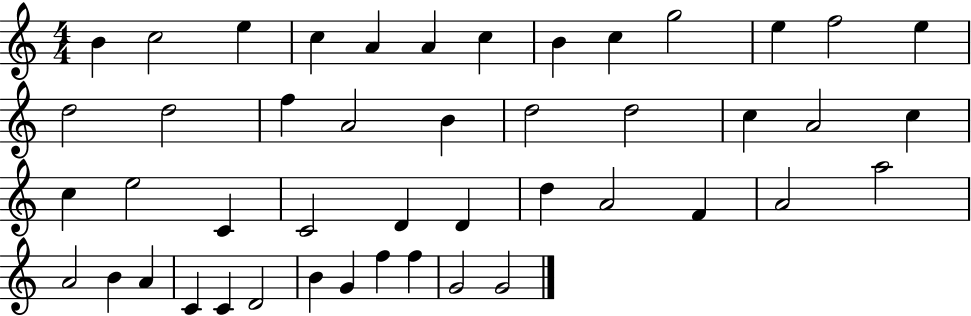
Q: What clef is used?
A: treble